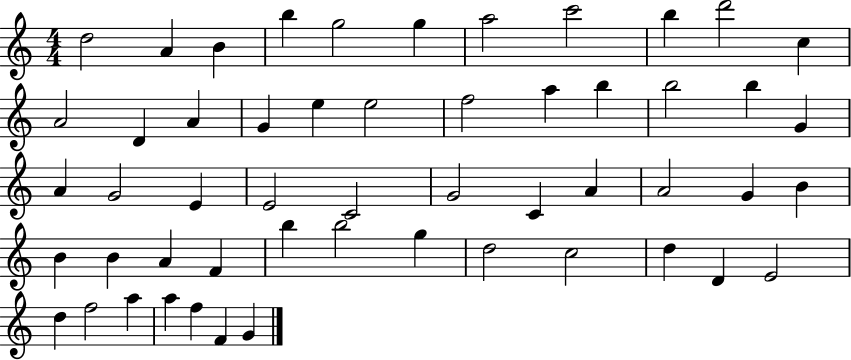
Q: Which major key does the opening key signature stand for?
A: C major